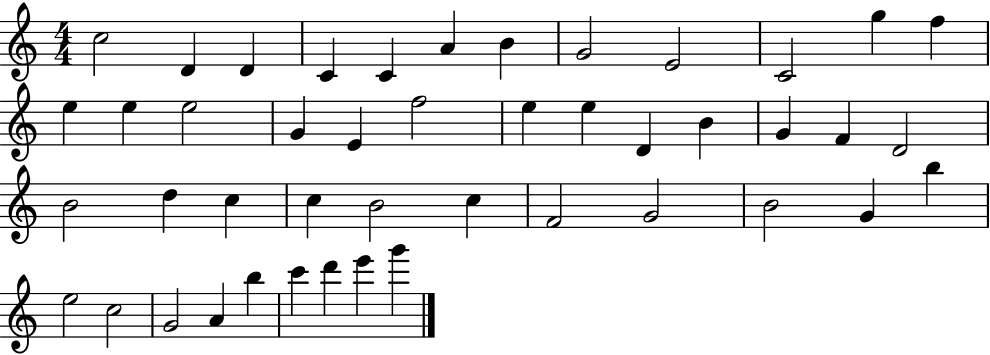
{
  \clef treble
  \numericTimeSignature
  \time 4/4
  \key c \major
  c''2 d'4 d'4 | c'4 c'4 a'4 b'4 | g'2 e'2 | c'2 g''4 f''4 | \break e''4 e''4 e''2 | g'4 e'4 f''2 | e''4 e''4 d'4 b'4 | g'4 f'4 d'2 | \break b'2 d''4 c''4 | c''4 b'2 c''4 | f'2 g'2 | b'2 g'4 b''4 | \break e''2 c''2 | g'2 a'4 b''4 | c'''4 d'''4 e'''4 g'''4 | \bar "|."
}